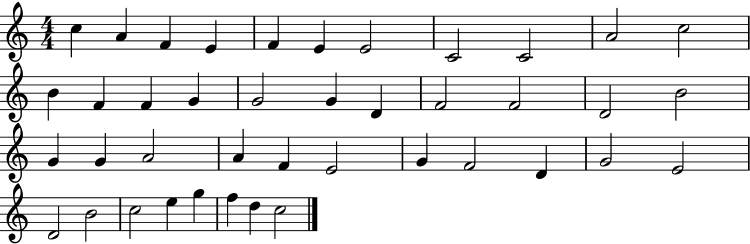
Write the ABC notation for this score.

X:1
T:
M:4/4
L:1/8
K:C
c2 A2 F2 E2 | F2 E2 E4 | C4 C4 | A4 c4 |
B2 F2 F2 G2 | G4 G2 D2 | F4 F4 | D4 B4 |
G2 G2 A4 | A2 F2 E4 | G2 F4 D2 | G4 E4 |
D4 B4 | c4 e2 g2 | f2 d2 c4 |]